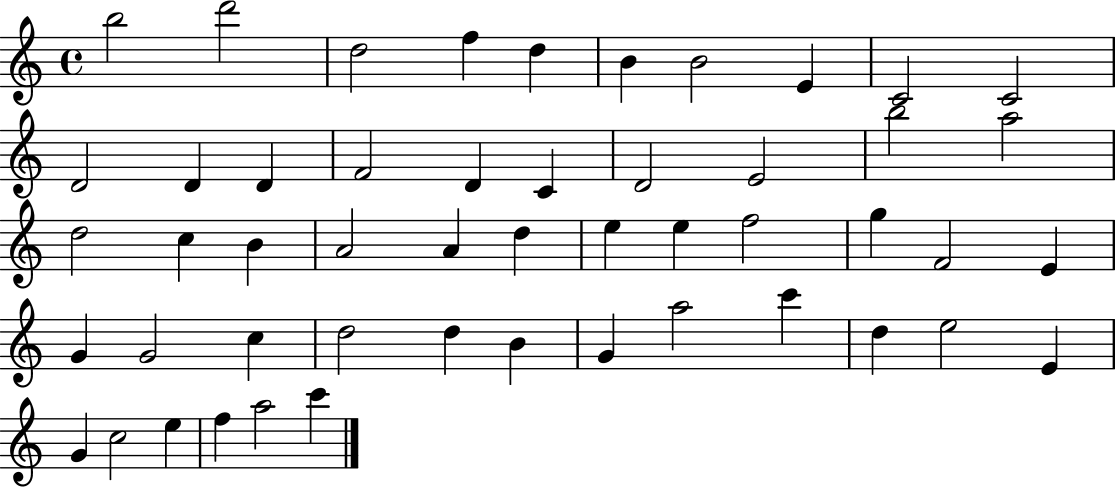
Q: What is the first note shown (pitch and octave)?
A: B5